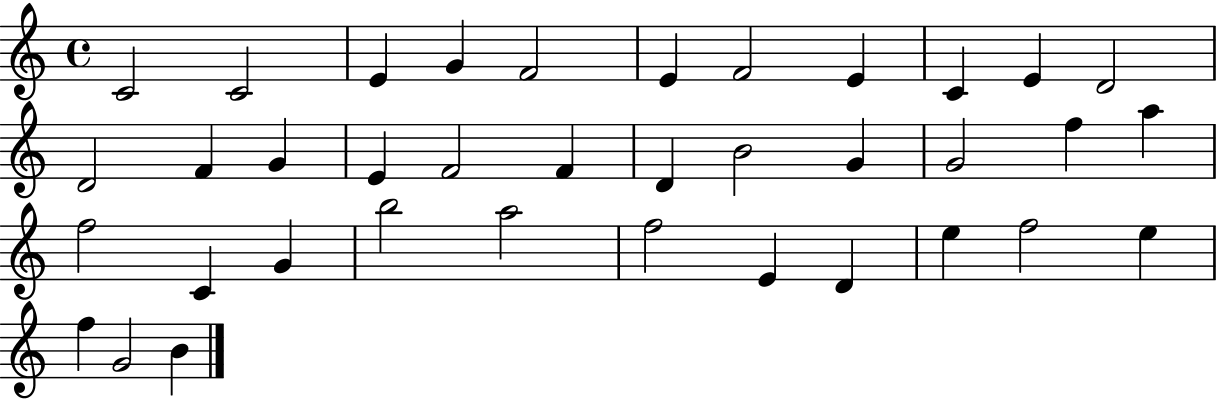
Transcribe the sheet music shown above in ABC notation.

X:1
T:
M:C
L:1/8
K:C
C4 C4 | E2 G2 F4 | E2 F4 E2 | C2 E2 D4 |
D4 F2 G2 | E2 F4 F2 | D2 B4 G2 | G4 f2 a2 |
f4 C2 G2 | b4 a4 | f4 E2 D2 | e2 f4 e2 |
f2 G4 B2 |]